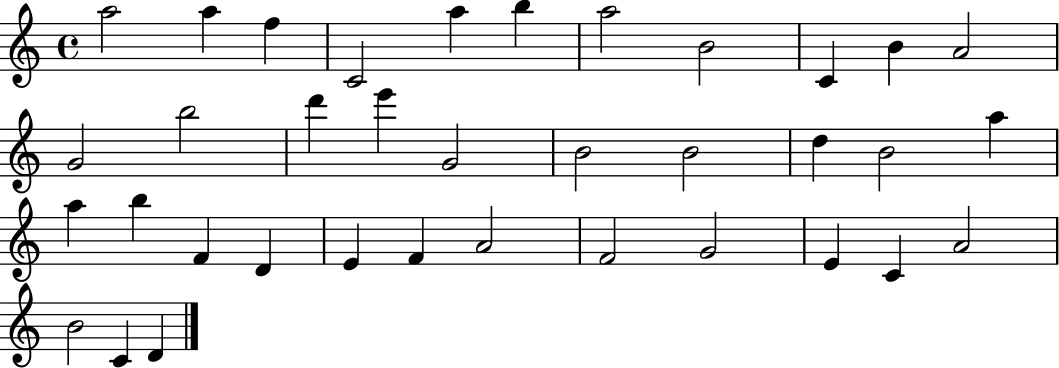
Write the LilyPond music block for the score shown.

{
  \clef treble
  \time 4/4
  \defaultTimeSignature
  \key c \major
  a''2 a''4 f''4 | c'2 a''4 b''4 | a''2 b'2 | c'4 b'4 a'2 | \break g'2 b''2 | d'''4 e'''4 g'2 | b'2 b'2 | d''4 b'2 a''4 | \break a''4 b''4 f'4 d'4 | e'4 f'4 a'2 | f'2 g'2 | e'4 c'4 a'2 | \break b'2 c'4 d'4 | \bar "|."
}